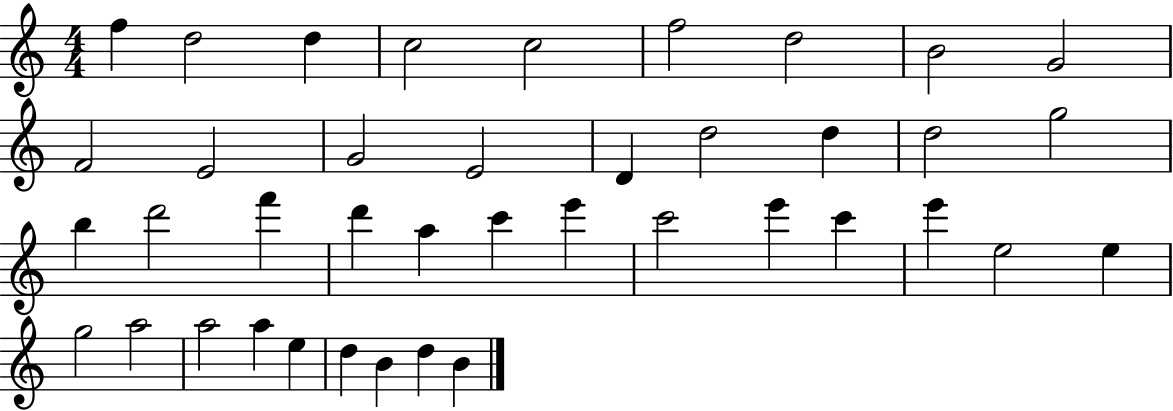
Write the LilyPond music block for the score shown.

{
  \clef treble
  \numericTimeSignature
  \time 4/4
  \key c \major
  f''4 d''2 d''4 | c''2 c''2 | f''2 d''2 | b'2 g'2 | \break f'2 e'2 | g'2 e'2 | d'4 d''2 d''4 | d''2 g''2 | \break b''4 d'''2 f'''4 | d'''4 a''4 c'''4 e'''4 | c'''2 e'''4 c'''4 | e'''4 e''2 e''4 | \break g''2 a''2 | a''2 a''4 e''4 | d''4 b'4 d''4 b'4 | \bar "|."
}